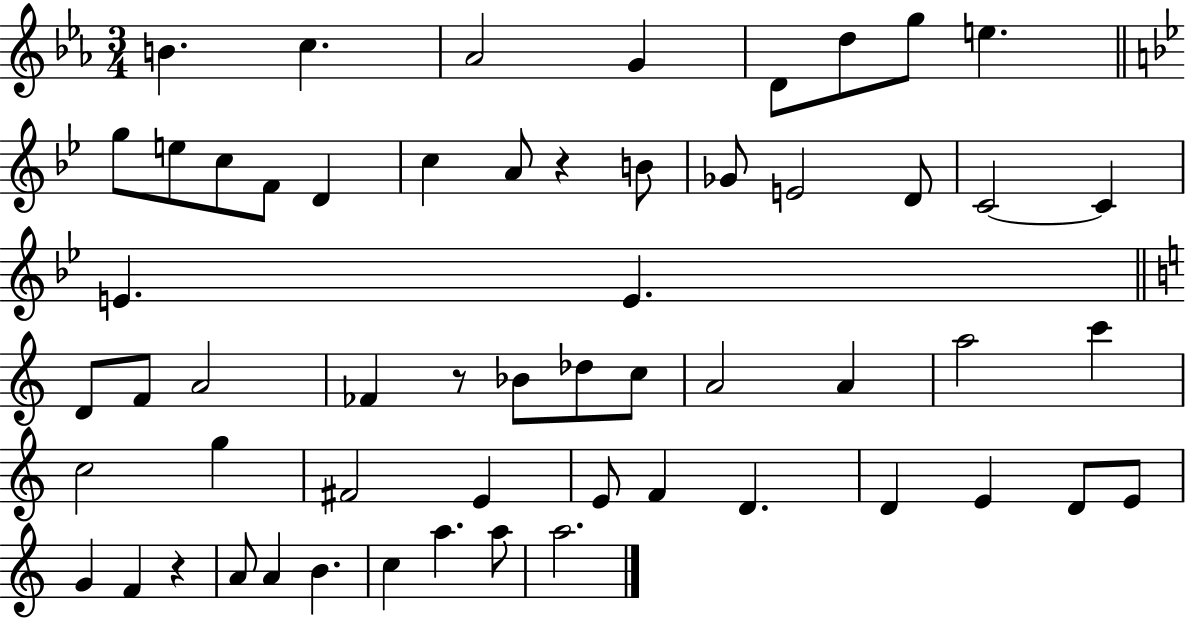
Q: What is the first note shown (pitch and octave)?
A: B4